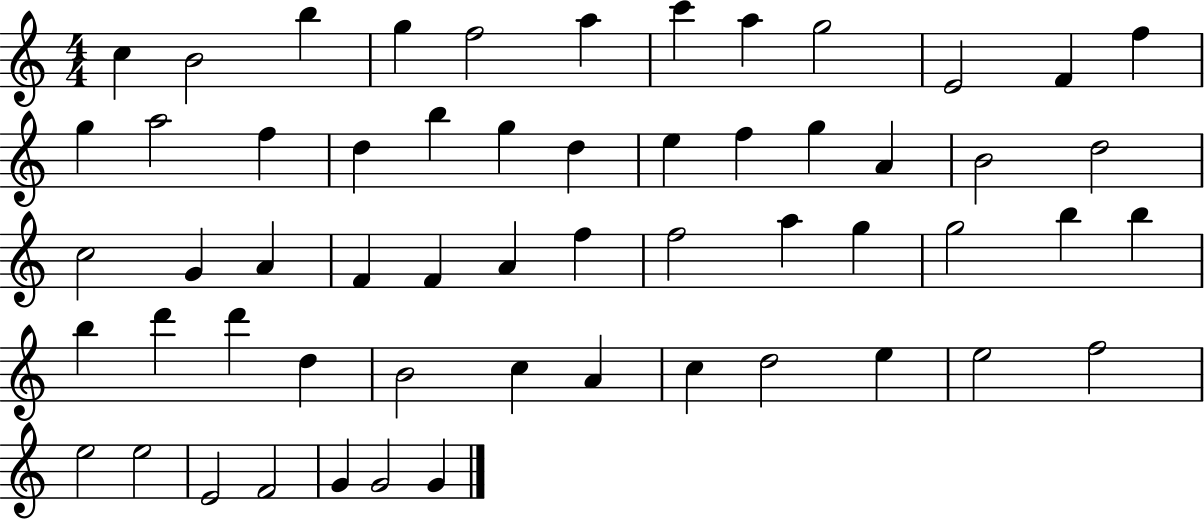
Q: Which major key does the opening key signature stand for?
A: C major